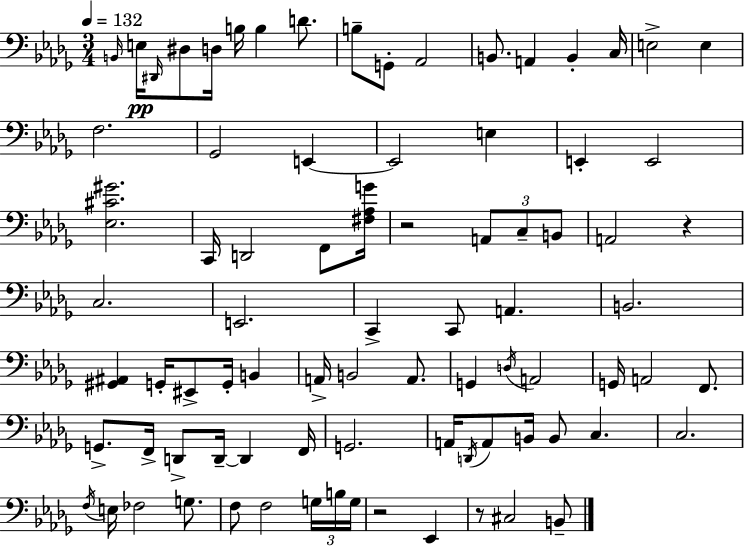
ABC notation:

X:1
T:
M:3/4
L:1/8
Q:1/4=132
K:Bbm clef=bass
{=B,,/2} !pp!=E,/2 {^D,,/2} ^D, =D,/2 =B,/2 =B,2 =D3/2 | !tenuto!=B, .=G,, A,,4 | =B,,3/2 =A,,2 .=B,,2 C,/2 | !accent!=E,4 =E,2 |
F,6 | G,,4 =E,,2- | =E,,4 =E,2 | .=E,,2 =E,,4 |
[E,^C^G]6 | C,,/2 =D,,4 F,, [^F,A,=G]/2 | z4 (3=A,, !tenuto!C, =B,, | =A,,4 z2 |
C,6 | =E,,6 | !accent!C,,2 C,, =A,,3 | =B,,6 |
[^G,,^A,,]2 .=G,,/2 !accent!^E,, .=G,,/2 =B,,2 | !accent!=A,,/2 =B,,4 =A,,3/2 | =G,,2 {/=D,/2} =A,,4 | =G,,/2 =A,,4 F,,3/2 |
!accent!=G,,3/2 !accent!F,,/2 !accent!=D,, !tenuto!=D,,/2- =D,,2 F,,/2 | =G,,6 | =A,,/2 {/=D,,/2} =A,, =B,,/2 =B,, C,3 | C,6 |
{/F,/2} =E,/2 _F,4 =G,3/2 | F, F,4 (3=G,/2 =B,/2 =G,/2 | z4 E,,2 | z ^C,4 !tenuto!=B,, |]